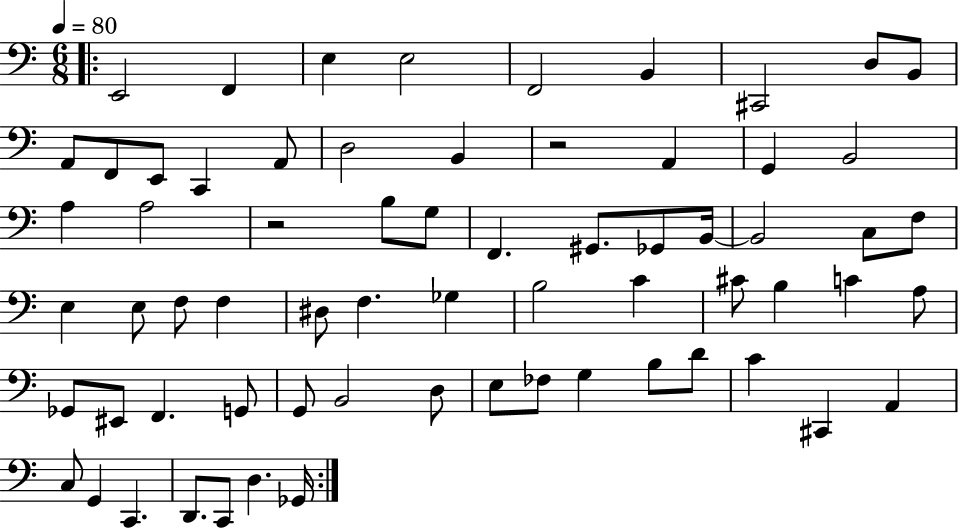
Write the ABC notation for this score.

X:1
T:
M:6/8
L:1/8
Q:1/4=80
K:C clef=bass
|: E,,4 F,,2 | E,2 E,4 | F,,4 B,,2 | ^C,,4 D, B,, |
A,, F,, E,, C,,2 A,, | D,4 B,,2 | z4 A,,2 | G,,2 B,,4 |
A,2 A,4 | z4 B, G, | F,,3 ^G,,3/2 _G,, B,,/2- | B,,4 C, F, |
E,2 E, F, F,2 | ^D, F,3 _G,2 | B,4 C2 | ^C B,2 =C2 A, |
_G,, ^E,, F,,3 =G,, | G,, B,,4 D, | E, _F, G,2 B, D | C2 ^C,,2 A,,2 |
C, G,,2 C,,3 | D,,3/2 C,, D,3 _G,,/2 :|